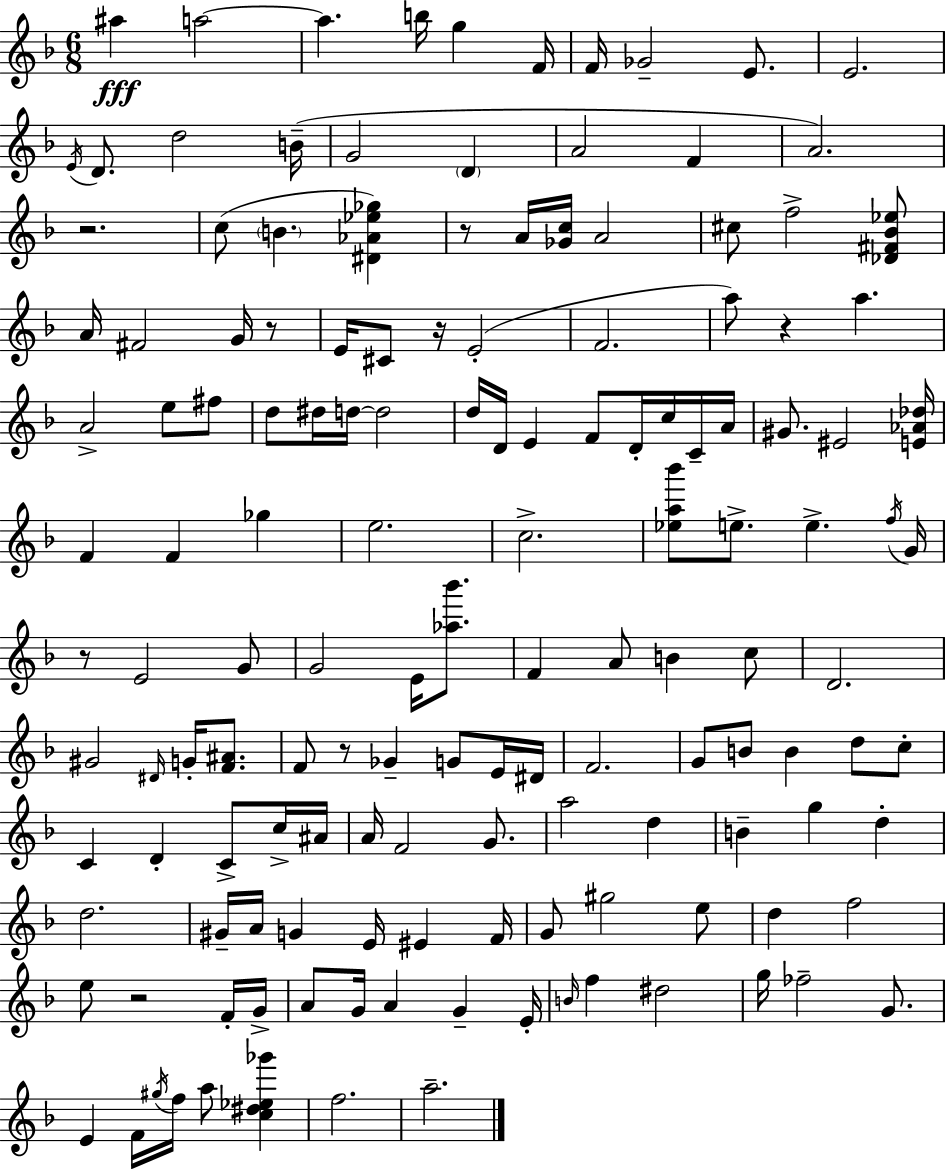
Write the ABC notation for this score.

X:1
T:
M:6/8
L:1/8
K:Dm
!fff!^a2 =a4- | a3 =b/2 g2 F/2 | F/2 !tenuto!_G4 E3/2 | E6 |
{/E/2} D3/2 d4 (!tenuto!=B/2 | G4 D2 | A4 F2 | A6) |
z6 | (c =B3 [^D_A_e_g]2) | z A/2 [_Gc]/2 A4 | ^c !accent!f4 [_D^FB_e] |
A/2 ^F4 G/2 z | E/2 ^C z/2 (.E4 | F6 | a) z2 a3 |
!accent!A4 e ^f | d ^d/2 =d/2- =d4 | d/2 D/2 E2 F .D/2 c/2 !tenuto!C/2 A/2 | ^G3/2 ^E4 [=E_A_d]/2 |
F2 F2 _g2 | e6 | !accent!c6 | [_eab'] !accent!=e3/2 !accent!=e3 {/f/2} G/2 |
z E4 G | G4 E/2 [_ab']3/2 | F2 A =B2 c | D6 |
^G4 {^D/2} .=G/2 [F^A]3/2 | F z !tenuto!_G2 =G E/2 ^D/2 | F6 | G =B =B2 d .c |
C2 .D2 !accent!C !accent!c/2 ^A/2 | A/2 F4 G3/2 | a4 d2 | !tenuto!=B2 g2 .d2 |
d6 | !tenuto!^G/2 A/2 =G2 E/2 ^E2 F/2 | G ^g4 e | d2 f4 |
e z4 .F/2 !accent!G/2 | A G/2 A2 !tenuto!G2 .E/2 | {=B/2} f2 ^d4 | g/2 !tenuto!_f4 G3/2 |
E2 F/2 {/^g/2} f/2 a [c^d_e_g']2 | f6 | !tenuto!a6 |]